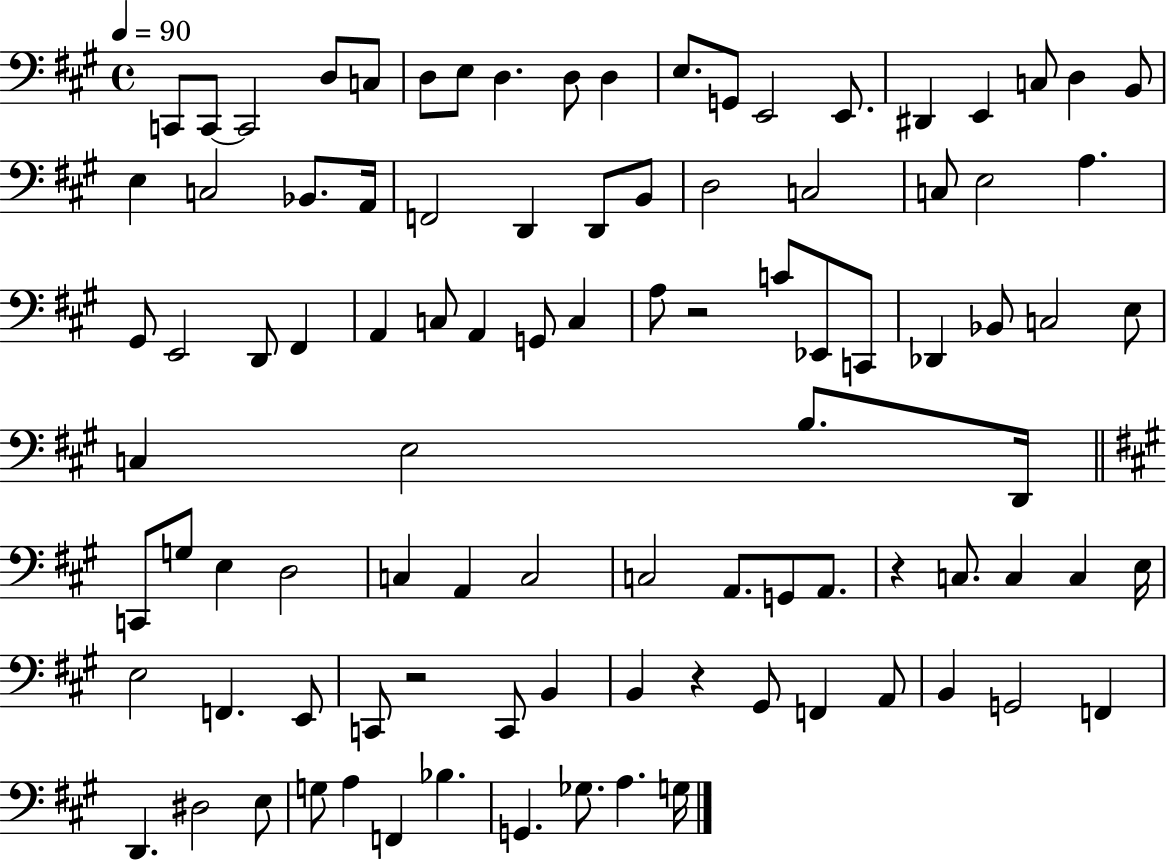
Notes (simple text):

C2/e C2/e C2/h D3/e C3/e D3/e E3/e D3/q. D3/e D3/q E3/e. G2/e E2/h E2/e. D#2/q E2/q C3/e D3/q B2/e E3/q C3/h Bb2/e. A2/s F2/h D2/q D2/e B2/e D3/h C3/h C3/e E3/h A3/q. G#2/e E2/h D2/e F#2/q A2/q C3/e A2/q G2/e C3/q A3/e R/h C4/e Eb2/e C2/e Db2/q Bb2/e C3/h E3/e C3/q E3/h B3/e. D2/s C2/e G3/e E3/q D3/h C3/q A2/q C3/h C3/h A2/e. G2/e A2/e. R/q C3/e. C3/q C3/q E3/s E3/h F2/q. E2/e C2/e R/h C2/e B2/q B2/q R/q G#2/e F2/q A2/e B2/q G2/h F2/q D2/q. D#3/h E3/e G3/e A3/q F2/q Bb3/q. G2/q. Gb3/e. A3/q. G3/s